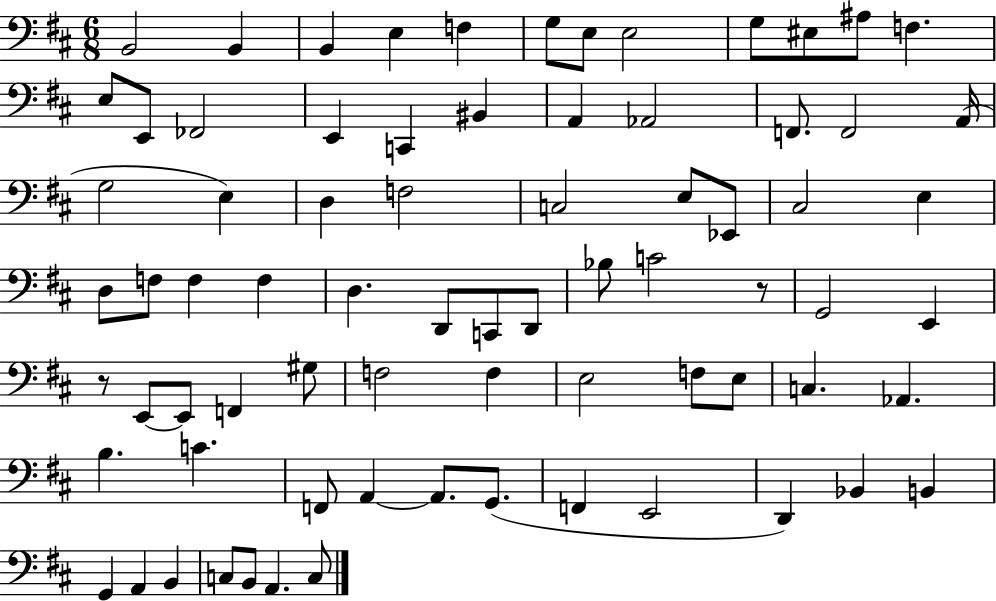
B2/h B2/q B2/q E3/q F3/q G3/e E3/e E3/h G3/e E#3/e A#3/e F3/q. E3/e E2/e Fb2/h E2/q C2/q B#2/q A2/q Ab2/h F2/e. F2/h A2/s G3/h E3/q D3/q F3/h C3/h E3/e Eb2/e C#3/h E3/q D3/e F3/e F3/q F3/q D3/q. D2/e C2/e D2/e Bb3/e C4/h R/e G2/h E2/q R/e E2/e E2/e F2/q G#3/e F3/h F3/q E3/h F3/e E3/e C3/q. Ab2/q. B3/q. C4/q. F2/e A2/q A2/e. G2/e. F2/q E2/h D2/q Bb2/q B2/q G2/q A2/q B2/q C3/e B2/e A2/q. C3/e